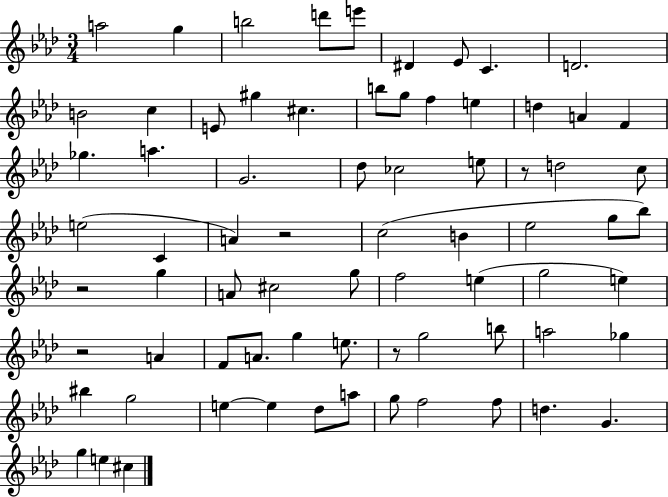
{
  \clef treble
  \numericTimeSignature
  \time 3/4
  \key aes \major
  a''2 g''4 | b''2 d'''8 e'''8 | dis'4 ees'8 c'4. | d'2. | \break b'2 c''4 | e'8 gis''4 cis''4. | b''8 g''8 f''4 e''4 | d''4 a'4 f'4 | \break ges''4. a''4. | g'2. | des''8 ces''2 e''8 | r8 d''2 c''8 | \break e''2( c'4 | a'4) r2 | c''2( b'4 | ees''2 g''8 bes''8) | \break r2 g''4 | a'8 cis''2 g''8 | f''2 e''4( | g''2 e''4) | \break r2 a'4 | f'8 a'8. g''4 e''8. | r8 g''2 b''8 | a''2 ges''4 | \break bis''4 g''2 | e''4~ e''4 des''8 a''8 | g''8 f''2 f''8 | d''4. g'4. | \break g''4 e''4 cis''4 | \bar "|."
}